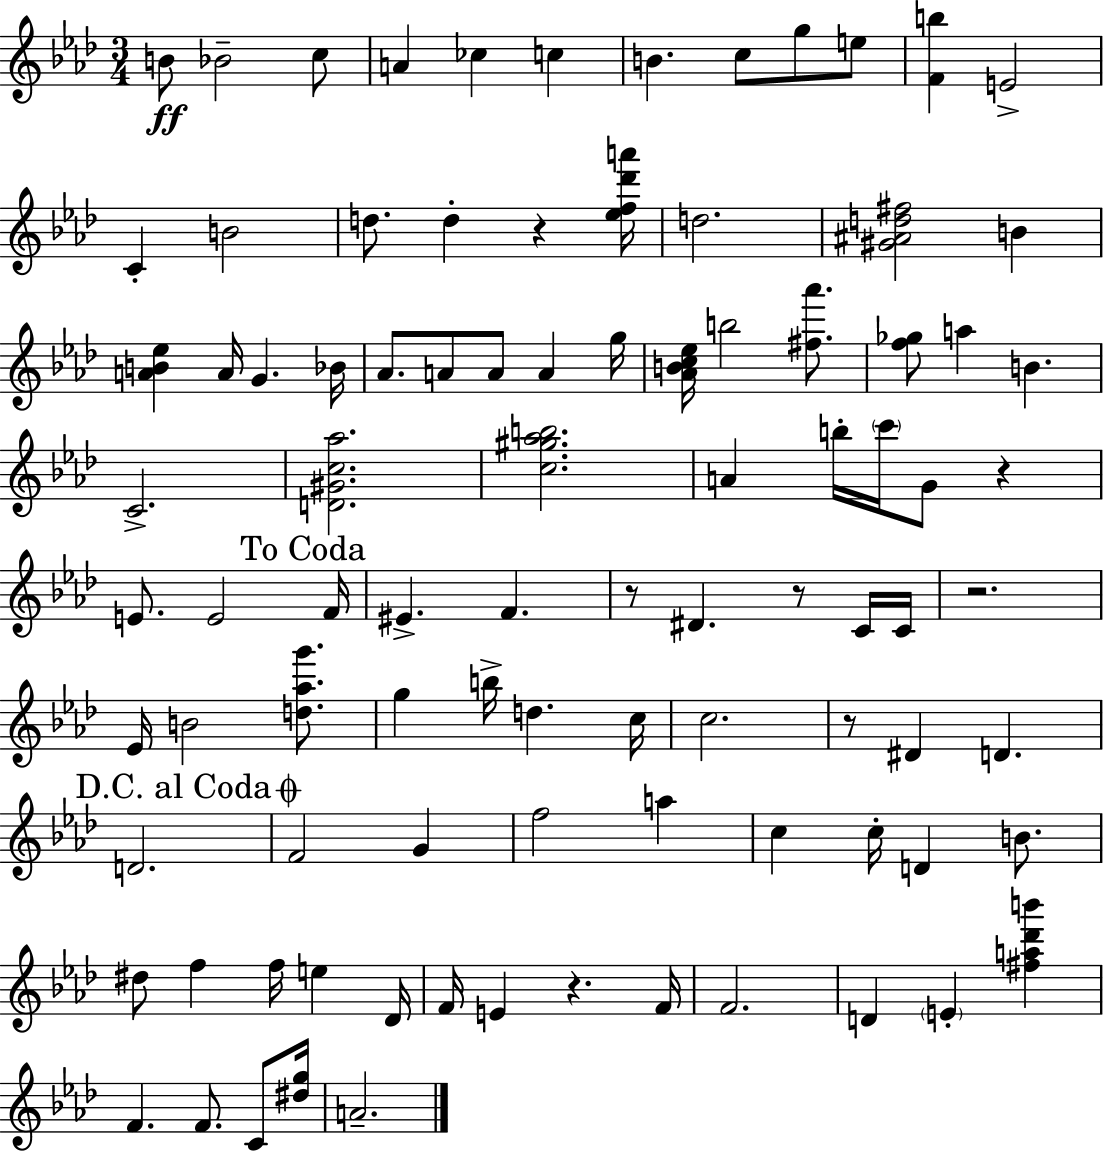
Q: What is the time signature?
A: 3/4